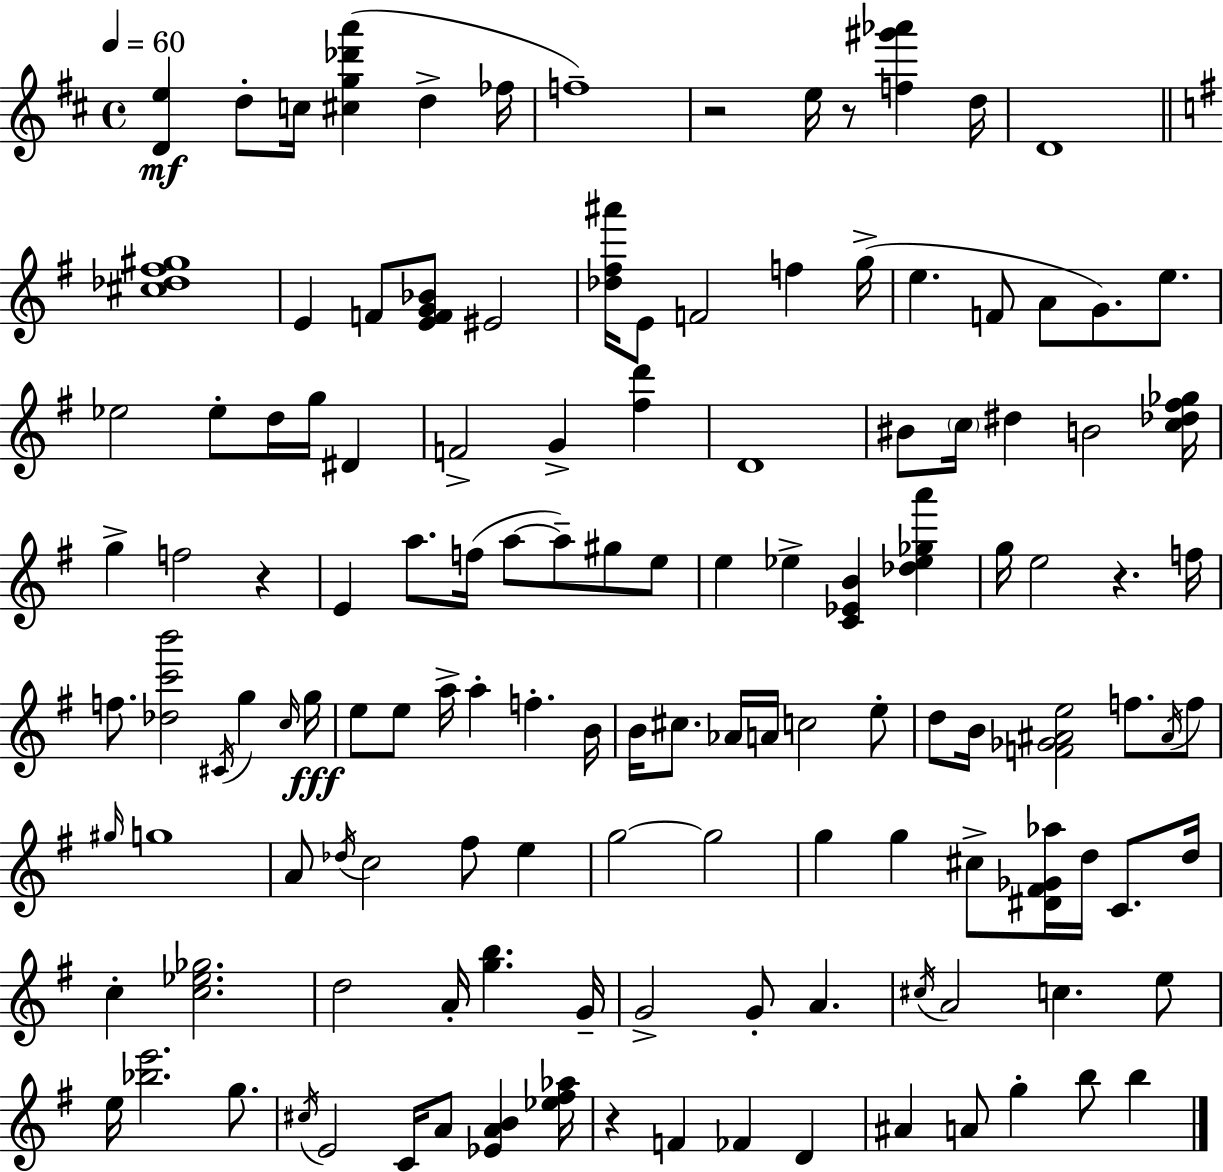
X:1
T:
M:C
L:1/8
Q:1/4=60
K:D
!mf![De]2 .d =c/2 ([^cg_d'a']2 !accent!=d2 _f/2 | !tenuto!=f8) | z4 e/2 z [=f^g'_a']2 d/2 | D8 ||
K:Em
[^c_df^g]8 | E2 =F [E=FG_B] ^E4 | [_df^a']/2 E =F4 =f2 (!accent!g/2 | e3 =F A G3/2) e3/2 |
_e4 ._e d/2 g/2 ^D2 | !accent!=F4 !accent!G2 [^fd']2 | D8 | ^B c/2 ^d2 =B4 [c_df_g]/2 |
!accent!g2 =f4 z2 | E2 a3/2 (=f/2 a- !tenuto!a) ^g e | e2 !accent!_e2 [C_EB]2 [_d_e_ga']2 | g/2 e4 z3 =f/2 |
=f3/2 [_dc'b']4 {/^C/2} g2 {=c/2} !fff!g/2 | e e !accent!a/2 .a2 .=f3 B/2 | B/2 ^c3/2 _A/2 =A/2 =c4 .e | d B/2 [=F_G^Ae]4 =f3/2 {/^A/2} =f |
{^g/2} =g8 | A {/_d/2} c4 f e2 | g4- g4 | g2 g2 !accent!^c [^DF_G_a]/2 =d/2 =C3/2 =d/2 |
.c2 [c_e_g]6 | d4 .A/2 [gb]3 !tenuto!G/2 | !accent!G4 .G A3 | {/^c/2} A4 =c3 e |
e/2 [_be']6 g3/2 | {/^c/2} E4 =C/2 A [_EAB]2 [_ef_a]/2 | z2 =F2 _F2 D2 | ^A2 =A .g2 b b2 |]